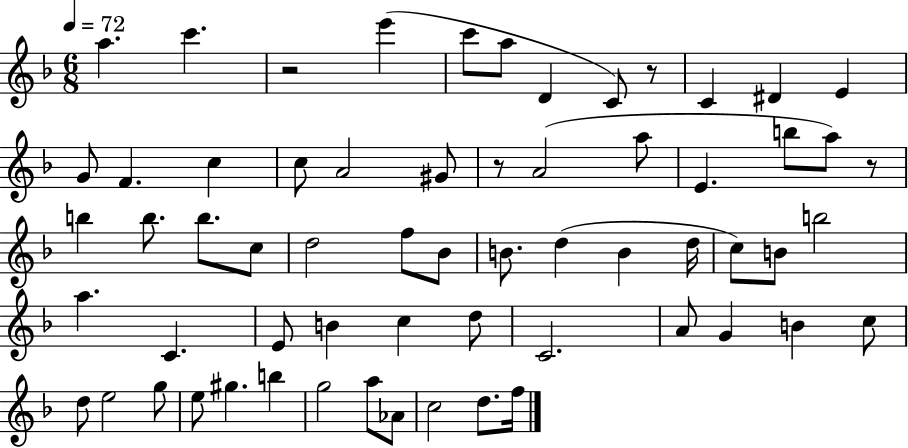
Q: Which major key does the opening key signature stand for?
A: F major